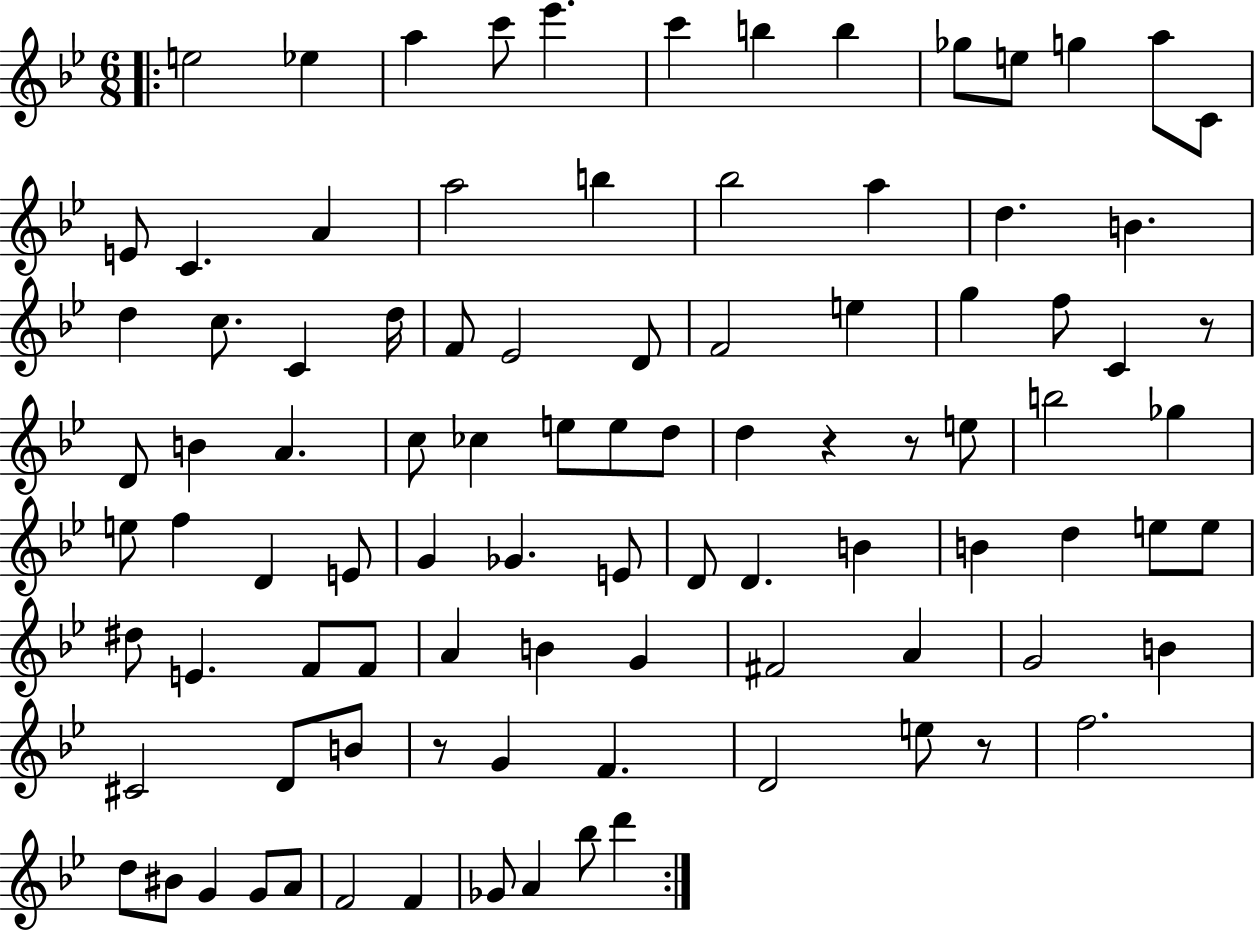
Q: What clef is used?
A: treble